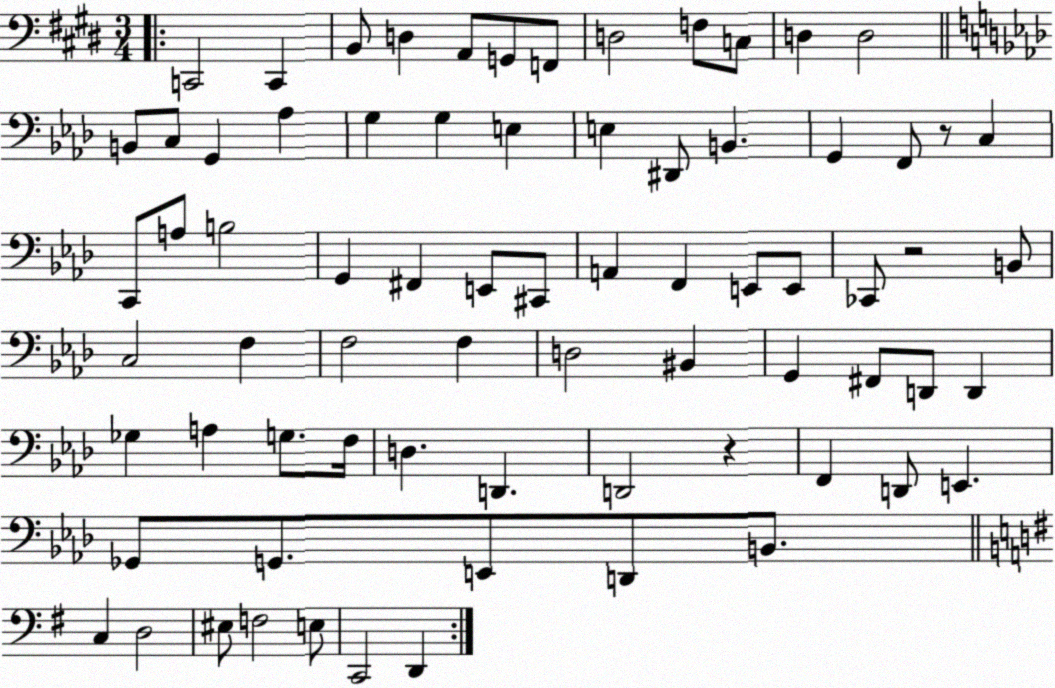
X:1
T:
M:3/4
L:1/8
K:E clef=bass
|: =C,,4 =C,,2 | B,, =D,2 A,, =G,, =F,, | =D,4 =F, =C, | =D,2 =D,4 ||
K:Fm clef=bass
=B,, C, G,,2 A,2 | G,2 G,2 =E,2 | =E,2 ^D,, =B,,3 | G,,2 F,, z C,2 |
C,, =A, =B,4 | G,,2 ^F,,2 =E,, ^C,, | =A,,2 F,,2 =E,, =E,, | _C,, z4 =B,, |
C,4 F,2 | F,4 F,2 | =D,4 ^B,,2 | G,,2 ^F,, =D,, =D,,2 |
_G,2 =A,2 =G,3/2 F,/2 | =D,3 =D,,3 | =D,,4 z2 | F,,2 =D,, =E,,3 |
_G,, =G,,3/2 =E,, =D,, =B,,3/2 ||
K:G clef=bass
C,2 D,4 | ^E, =F,4 =E, | C,,4 D,,2 :|